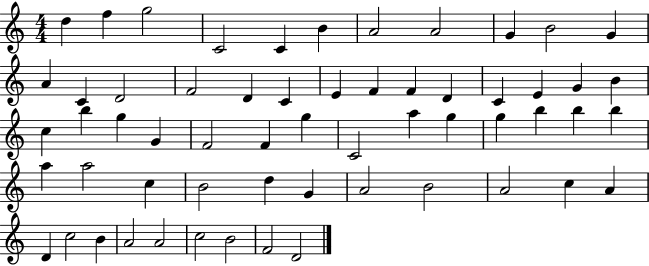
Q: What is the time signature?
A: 4/4